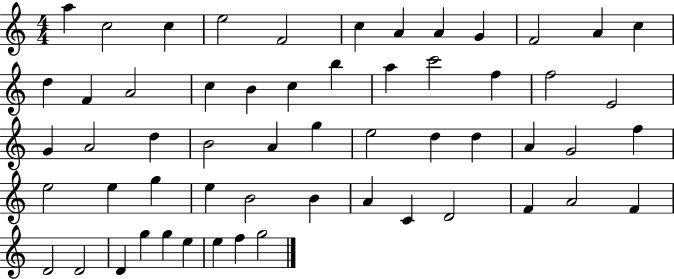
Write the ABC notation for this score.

X:1
T:
M:4/4
L:1/8
K:C
a2 c4 c2 | e4 F4 | c2 A2 A2 G2 | F4 A2 c2 |
d2 F2 A4 | c2 B2 c2 b2 | a2 c'4 f2 | f4 E4 |
G2 A4 d2 | B4 A2 g2 | e4 d2 d2 | A2 G4 f2 |
e4 e2 g2 | e2 B4 B2 | A2 C2 D4 | F2 A4 F2 |
D4 D4 | D2 g2 g2 e2 | e2 f2 g4 |]